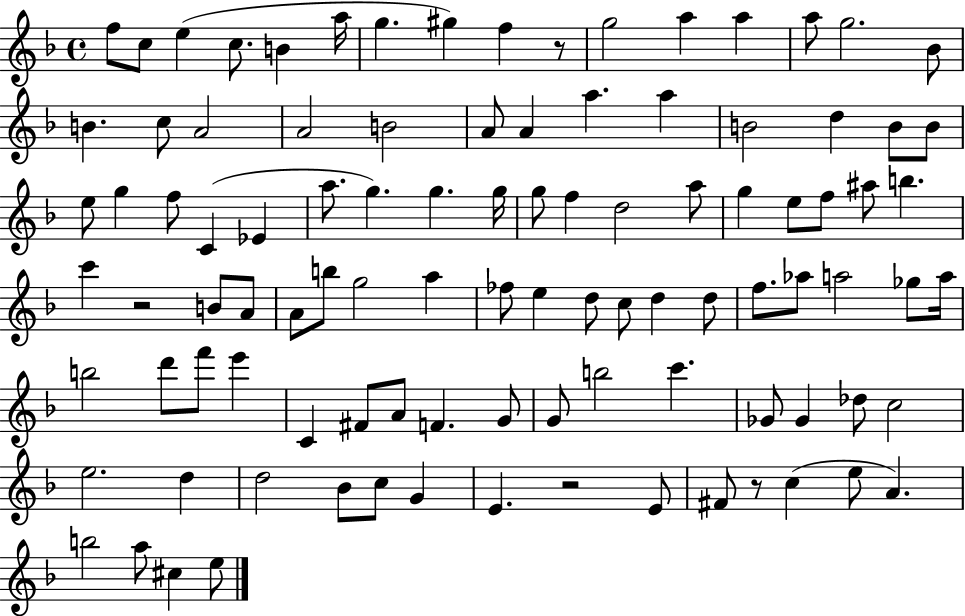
F5/e C5/e E5/q C5/e. B4/q A5/s G5/q. G#5/q F5/q R/e G5/h A5/q A5/q A5/e G5/h. Bb4/e B4/q. C5/e A4/h A4/h B4/h A4/e A4/q A5/q. A5/q B4/h D5/q B4/e B4/e E5/e G5/q F5/e C4/q Eb4/q A5/e. G5/q. G5/q. G5/s G5/e F5/q D5/h A5/e G5/q E5/e F5/e A#5/e B5/q. C6/q R/h B4/e A4/e A4/e B5/e G5/h A5/q Fb5/e E5/q D5/e C5/e D5/q D5/e F5/e. Ab5/e A5/h Gb5/e A5/s B5/h D6/e F6/e E6/q C4/q F#4/e A4/e F4/q. G4/e G4/e B5/h C6/q. Gb4/e Gb4/q Db5/e C5/h E5/h. D5/q D5/h Bb4/e C5/e G4/q E4/q. R/h E4/e F#4/e R/e C5/q E5/e A4/q. B5/h A5/e C#5/q E5/e